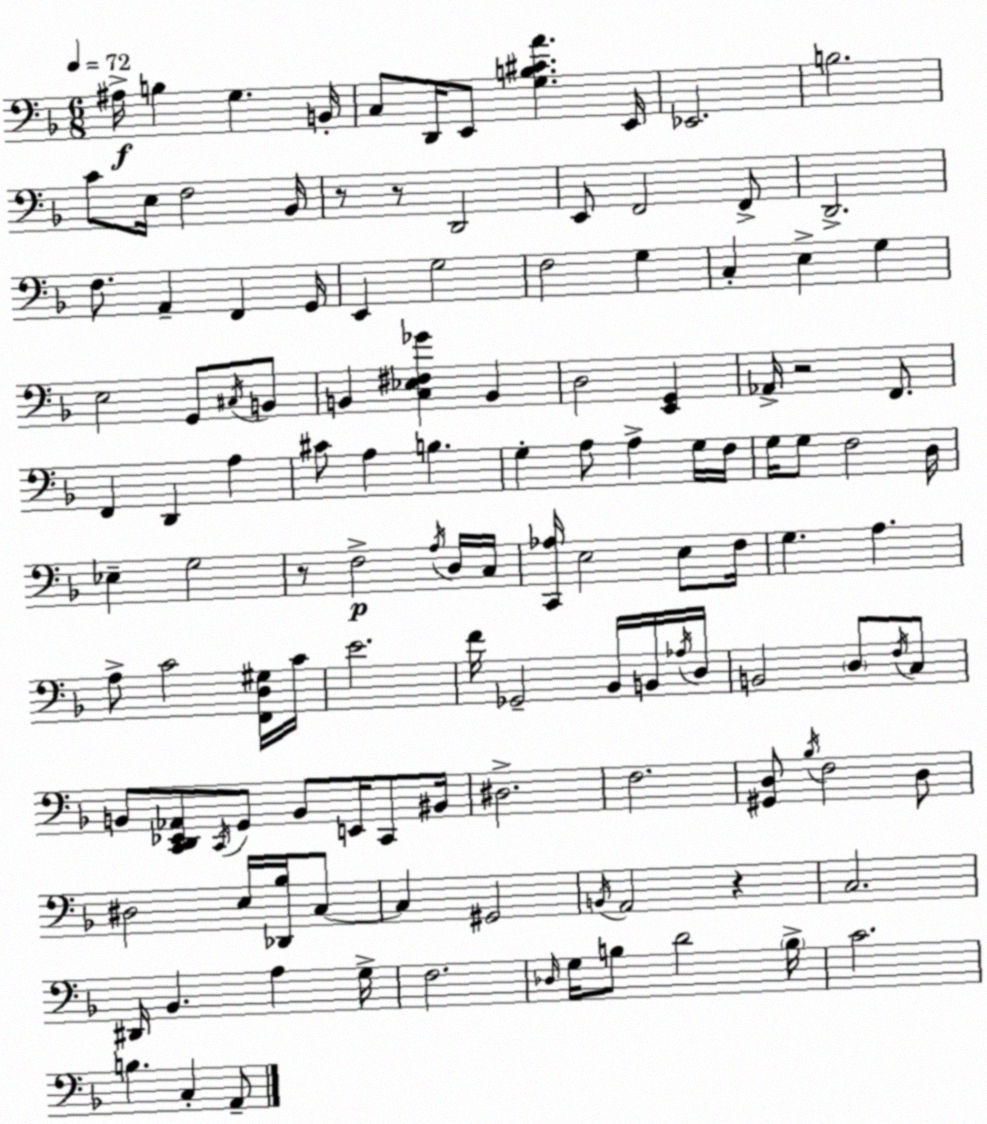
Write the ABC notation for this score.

X:1
T:
M:6/8
L:1/8
Q:1/4=72
K:F clef=bass
!f!!accent!^A,/2 =B,2 G,3 .=B,,/2 | C, D,,/2 E,, [G,=B,^CA]3 E,,/2 | _E,,6 | =B,6 |
C E,/2 F,4 B,,/2 | z z D,,4 | E,, F,,4 !accent!F,, | !accent!D,,6 |
F,3/2 !tenuto!A,,2 F,,2 G,,/2 | E,,2 G,4 | F,4 G,2 | .C,2 !accent!E,2 G,2 |
E,4 G,, {/^C,/2} =B,, | =B,,2 [C,_E,^F,_G]2 =B,,2 | D,4 [E,,G,,]2 | !accent!_A,,/2 z4 F,,3/2 |
F,,2 D,,2 A,2 | ^C A,2 =B,3 | .G,2 A, !accent!A,2 G,/2 F,/2 | G,/2 G, F,4 D,/2 |
!tenuto!_E,2 G,4 | z !p!!accent!F,4 {/A,/2} D,/2 C,/2 | [C,,_A,]/2 E,4 E, F,/2 | G,3 A,3 |
!accent!A, C4 [F,,D,^G,]/2 C/2 | E6 | F/2 !tenuto!_G,,4 B,,/2 =B,,/2 {/_A,/2} D,/2 | =B,,4 D, {/F,/2} C, |
=B,, [C,,D,,_E,,_A,,] {/C,,/2} G,, =B,, =E,,/2 C,, ^B,,/2 | !accent!^D,6 | F,6 | [^G,,D,] {/B,/2} F,4 D, |
^D,4 E,/2 [_D,,B,]/2 C,- | C,2 ^G,,4 | {/=B,,/2} A,,4 z2 | C,6 |
^D,,/2 B,,3 A,2 !accent!G,/2 | F,6 | {_D,/2} G,/2 =B, =D4 !accent!=B,/2 | C6 |
=B,3 .C,2 !tenuto!A,, |]